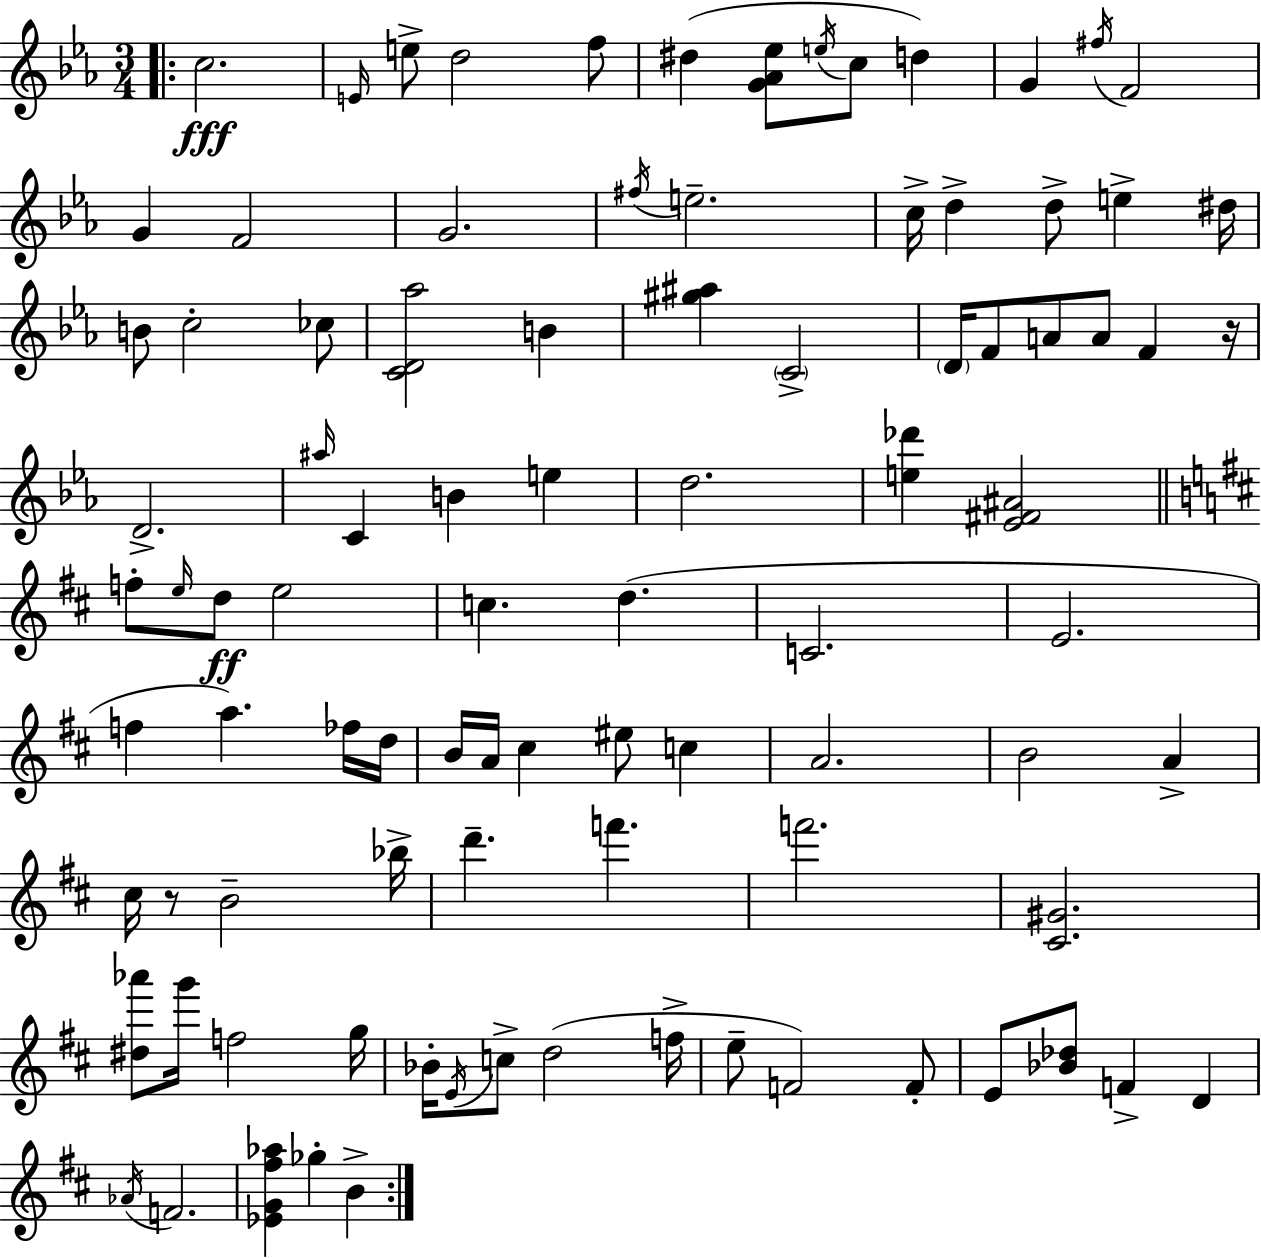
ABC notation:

X:1
T:
M:3/4
L:1/8
K:Eb
|: !fff!c6 | {=E/2} !accent!=e d4 f | (^d2 [GAe] {/=e/2} c =d2) | G2 {/^f/2} =F4 |
G2 F4 | G6 | {/^f/2} !tenuto!=e6 | !accent!c/2 !accent!d2 !accent!d !accent!=e2 ^d/2 |
=B .c4 _c | [CDa]4 =B2 | [^g^a]2 !accent!C4 | D/2 F =A =A F2 z/2 |
!accent!D6 | {^a/2} C2 =B2 =e2 | d6 | [=e_d']2 [_E^F^A]4 ||
K:D
.=f {e/2} !ff!d e4 | =c3 (d3 | =C6 | E6 |
=f2 a3) _f/2 d/2 | B/2 A/2 c2 ^e =c2 | A6 | B4 !accent!A2 |
c/2 z !tenuto!B4 !accent!_b/2 | !tenuto!d'3 =f'3 | =f'6 | [C^G]6 |
[^d_a'] g'/2 =f4 g/2 | ._B/2 {/E/2} !accent!=c (d4 !accent!=f/2 | !tenuto!e =F4) .=F | E [_B_d] !accent!=F2 =D2 |
{/_A/2} =F6 | [_EGf_a]2 ._g2 !accent!B2 :|